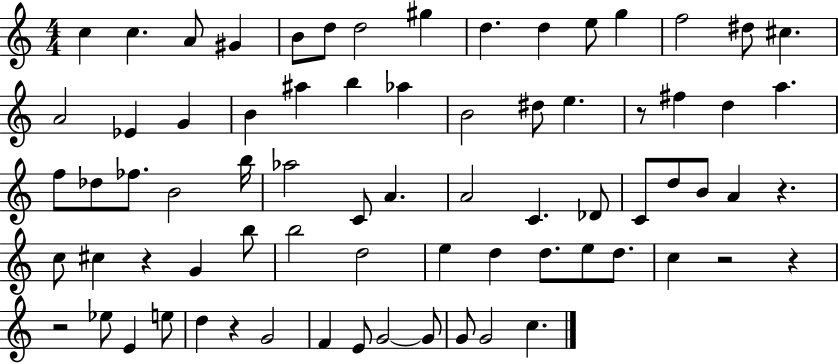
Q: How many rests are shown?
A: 7